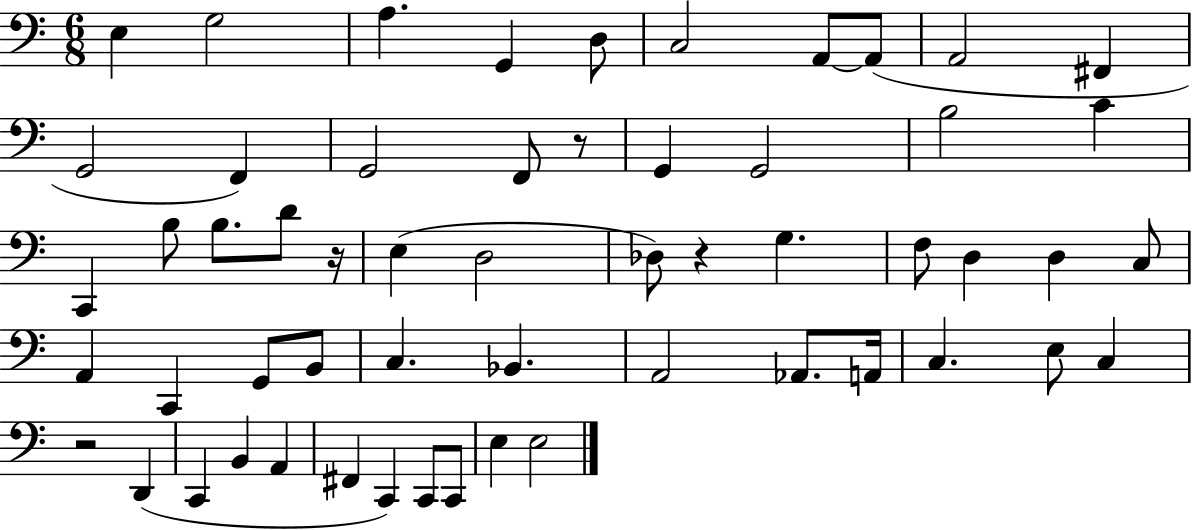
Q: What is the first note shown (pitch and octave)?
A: E3